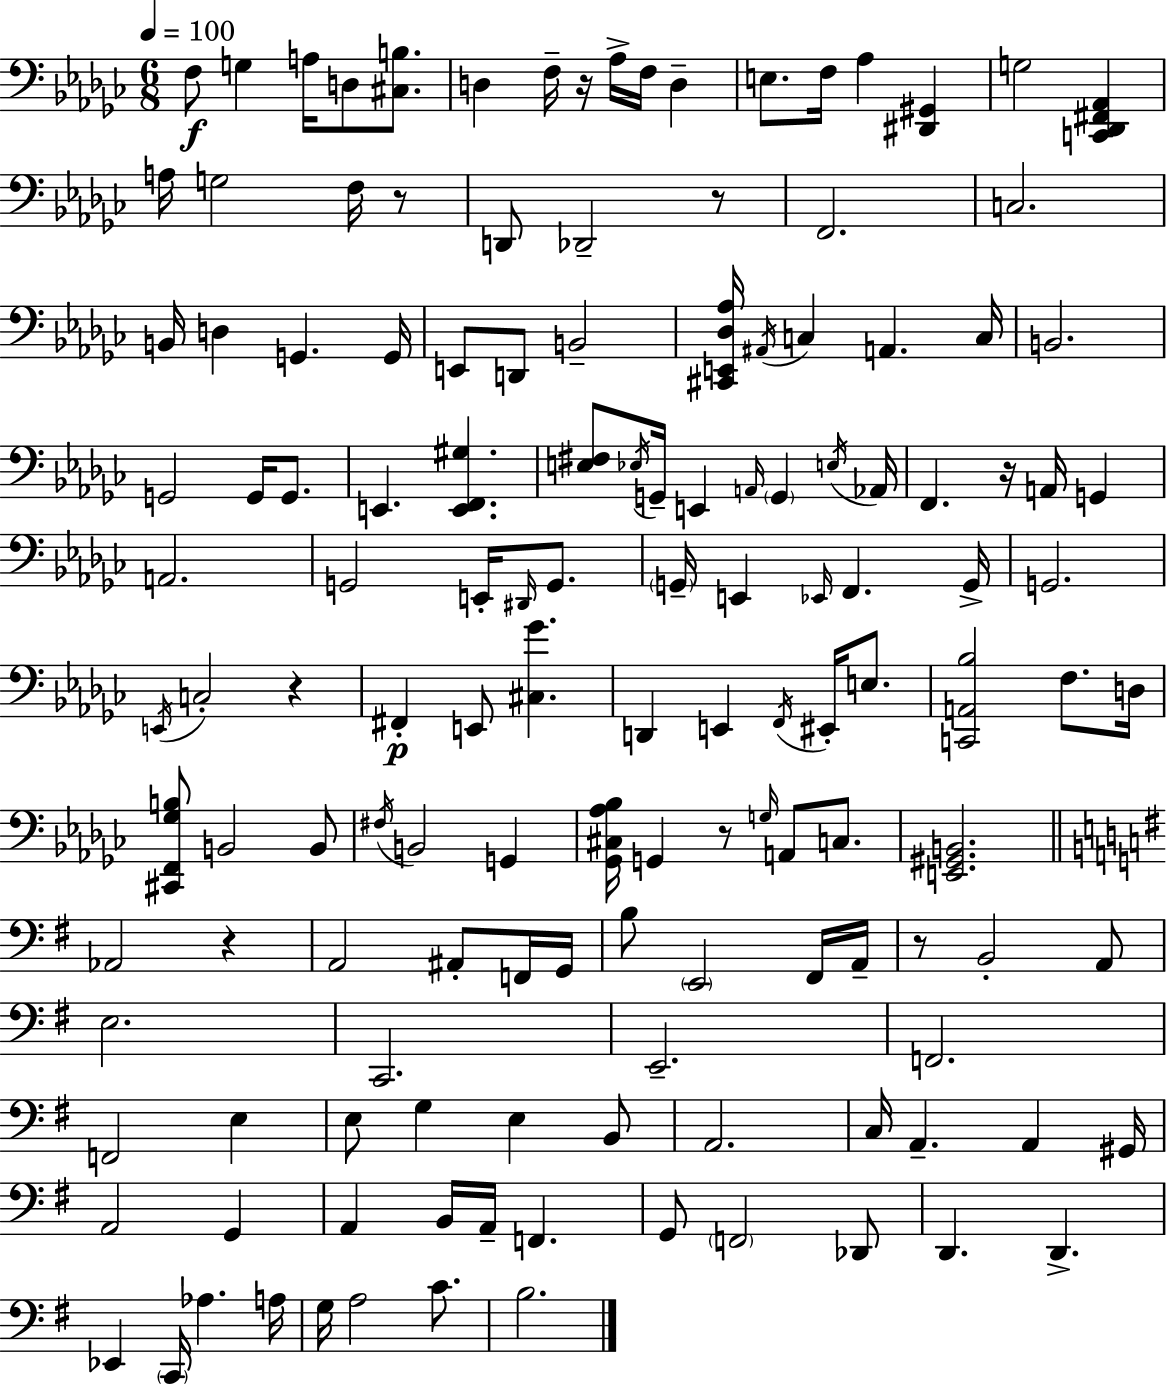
F3/e G3/q A3/s D3/e [C#3,B3]/e. D3/q F3/s R/s Ab3/s F3/s D3/q E3/e. F3/s Ab3/q [D#2,G#2]/q G3/h [C2,Db2,F#2,Ab2]/q A3/s G3/h F3/s R/e D2/e Db2/h R/e F2/h. C3/h. B2/s D3/q G2/q. G2/s E2/e D2/e B2/h [C#2,E2,Db3,Ab3]/s {A#2/s} C3/q A2/q. C3/s B2/h. G2/h G2/s G2/e. E2/q. [E2,F2,G#3]/q. [E3,F#3]/e {Eb3/s} G2/s E2/q {A2/s} G2/q {E3/s} Ab2/s F2/q. R/s A2/s G2/q A2/h. G2/h E2/s {D#2/s} G2/e. G2/s E2/q {Eb2/s} F2/q. G2/s G2/h. {E2/s} C3/h R/q F#2/q E2/e [C#3,Gb4]/q. D2/q E2/q {F2/s} E#2/s E3/e. [C2,A2,Bb3]/h F3/e. D3/s [C#2,F2,Gb3,B3]/e B2/h B2/e {F#3/s} B2/h G2/q [Gb2,C#3,Ab3,Bb3]/s G2/q R/e {G3/s} A2/e C3/e. [E2,G#2,B2]/h. Ab2/h R/q A2/h A#2/e F2/s G2/s B3/e E2/h F#2/s A2/s R/e B2/h A2/e E3/h. C2/h. E2/h. F2/h. F2/h E3/q E3/e G3/q E3/q B2/e A2/h. C3/s A2/q. A2/q G#2/s A2/h G2/q A2/q B2/s A2/s F2/q. G2/e F2/h Db2/e D2/q. D2/q. Eb2/q C2/s Ab3/q. A3/s G3/s A3/h C4/e. B3/h.